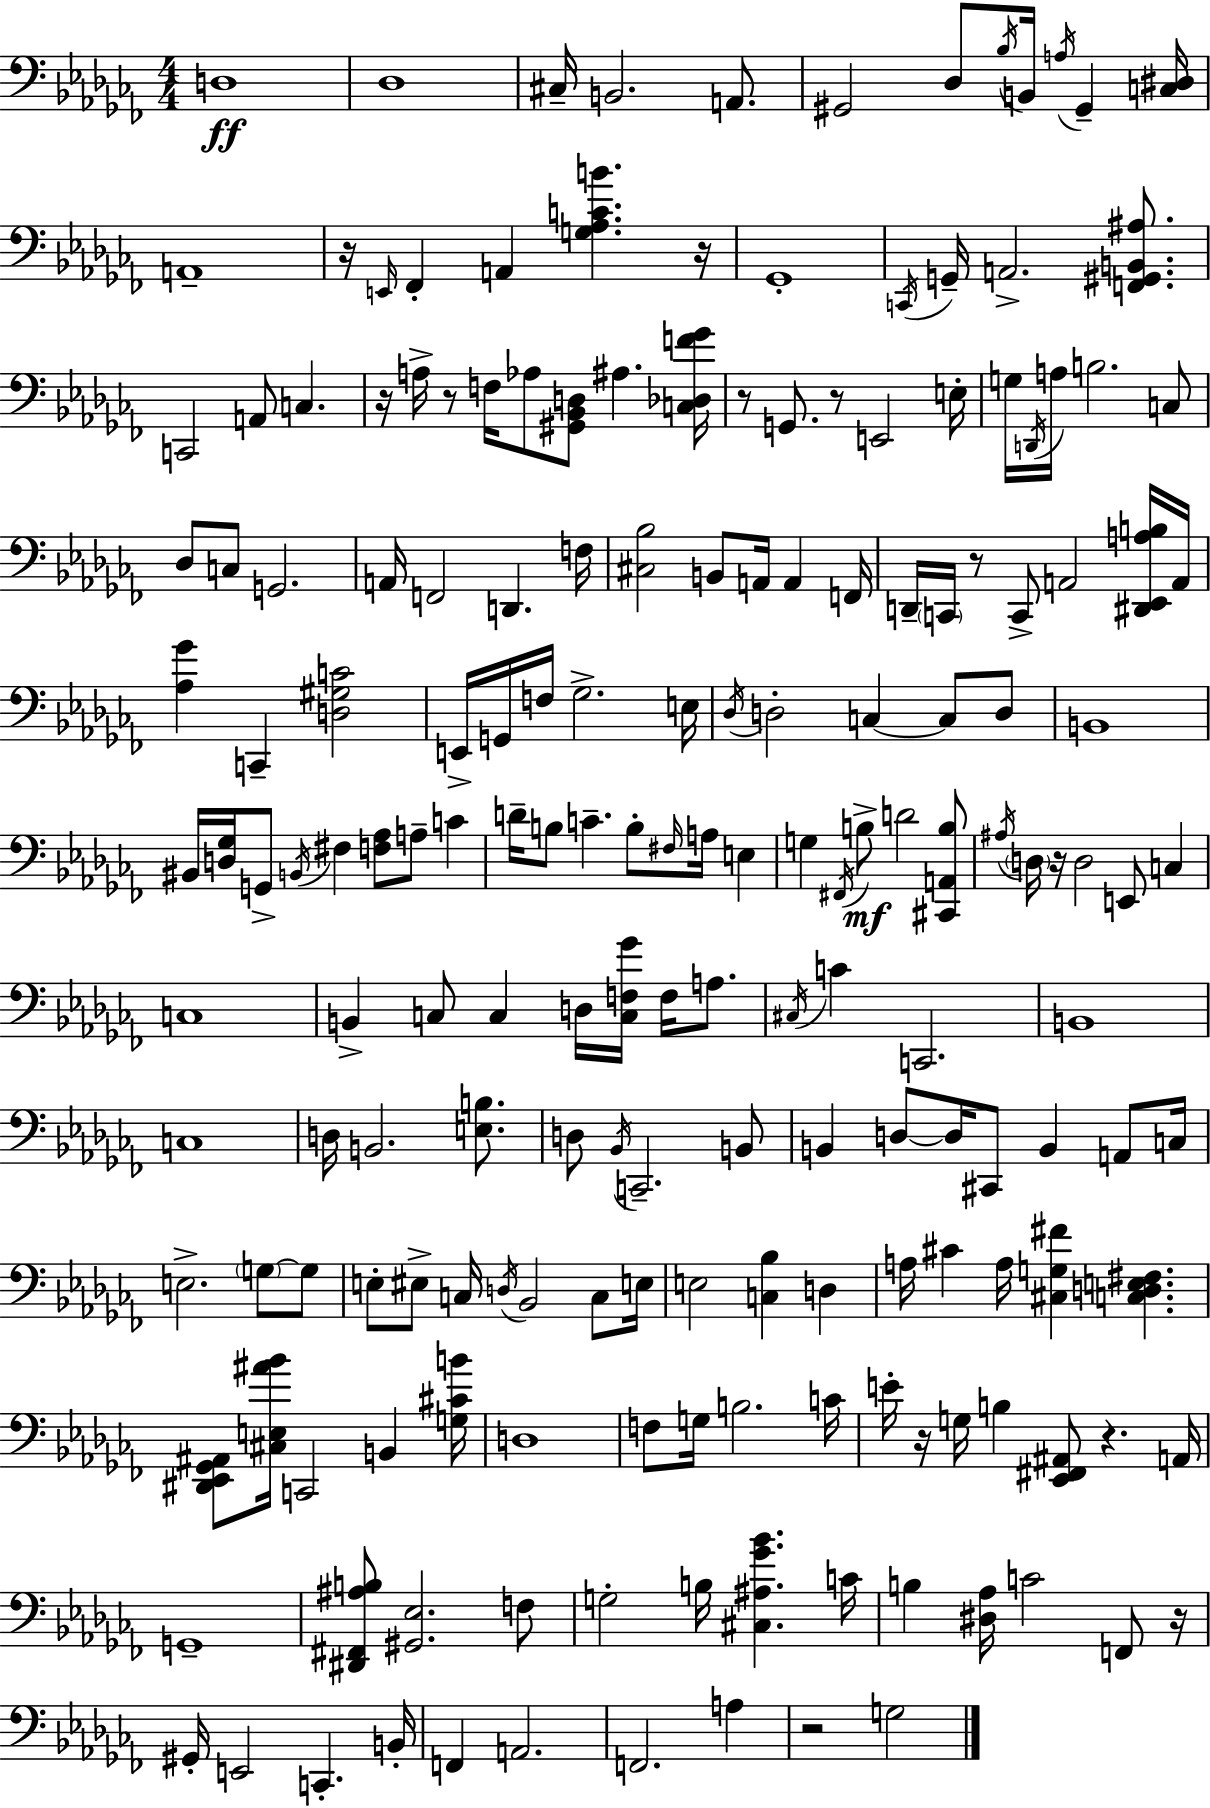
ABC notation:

X:1
T:
M:4/4
L:1/8
K:Abm clef=bass
!ff!=D,8 | D,8 | !tenuto!^C,/2 =B,,6 =A,,3/2 | ^G,,4 D, {/B,/2} =B,,/2 {/=A,/2} !tenuto!^G,,2 [=C,^D,]/2 |
!tenuto!=A,,8 | z/2 {=E,,/2} .F,,2 =A,,2 [=G,_A,=C=B]3 z/2 | .G,,8 | {/=C,,/2} !tenuto!=G,,/2 !accent!=A,,6 [=F,,^G,,=B,,^A,]3/2 |
=C,,4 =A,, =C,3 | z/2 !accent!=A,/2 z =F,/2 _A, [^G,,B,,=D,] ^A,3 [=C,_D,=F_G]/2 | z =G,,3/2 z =E,,4 .=E,/2 | =G,/2 {/=D,,/2} =A,/2 =B,6 =C, |
D, =C, =G,,6 | =A,,/2 =F,,4 =D,,3 =F,/2 | [^C,B,]4 =B,, =A,,/2 =A,,2 =F,,/2 | !tenuto!=D,,/2 =C,,/2 z !accent!=C,, =A,,4 [^D,,E,,=A,=B,]/2 =A,,/2 |
[A,G]2 !tenuto!=C,,2 [=D,^G,=C]4 | !accent!=E,,/2 =G,,/2 =F,/2 !accent!_G,6 =E,/2 | {/D,/2} .=D,4 =C,2- =C, =D, | =B,,8 |
^B,,/2 [=D,G,]/2 !accent!=G,, {/=B,,/2} ^F,2 [=F,A,] !tenuto!=A, =C2 | !tenuto!=D/2 =B, !tenuto!=C3 .=B, {^F,/2} =A,/2 =E,2 | =G,2 {/^F,,/2} !mf!!accent!=B, =D4 [^C,,=A,,=B,] | {/^A,/2} =D,/2 z/2 =D,4 =E,, =C,2 |
=C,8 | !accent!=B,,2 =C, =C,2 =D,/2 [=C,=F,G]/2 =F,/2 =A,3/2 | {/^C,/2} =C2 =C,,6 | =B,,8 |
=C,8 | =D,/2 =B,,6 [=E,=B,]3/2 | =D, {/B,,/2} !tenuto!=C,,6 =B,, | =B,,2 =D,- =D,/2 ^C,, =B,,2 =A,, =C,/2 |
!accent!=E,6 =G,- =G, | .=E, !accent!^E, =C,/2 {/=D,/2} B,,4 =C, =E,/2 | =E,4 [=C,B,]2 =D,2 | =A,/2 ^C2 =A,/2 [^C,=G,^F]2 [=C,=D,=E,^F,]3 |
[^D,,E,,G,,^A,,] [^C,=E,^AB]/2 =C,,4 =B,,2 [=G,^C=B]/2 | =D,8 | =F, =G,/2 =B,6 =C/2 | .=E/2 z/2 =G,/2 =B,2 [_E,,^F,,^A,,] z3 =A,,/2 |
!tenuto!=G,,8 | [^D,,^F,,^A,=B,] [^G,,E,]6 =F, | .=G,4 =B,/2 [^C,^A,_G_B]3 =C/2 | =B,2 [^D,A,]/2 =C4 =F,, z/2 |
.^G,,/2 =E,,4 .=C,,3 .=B,,/2 | =F,,2 =A,,6 | =F,,6 =A,2 | z4 =G,4 |]